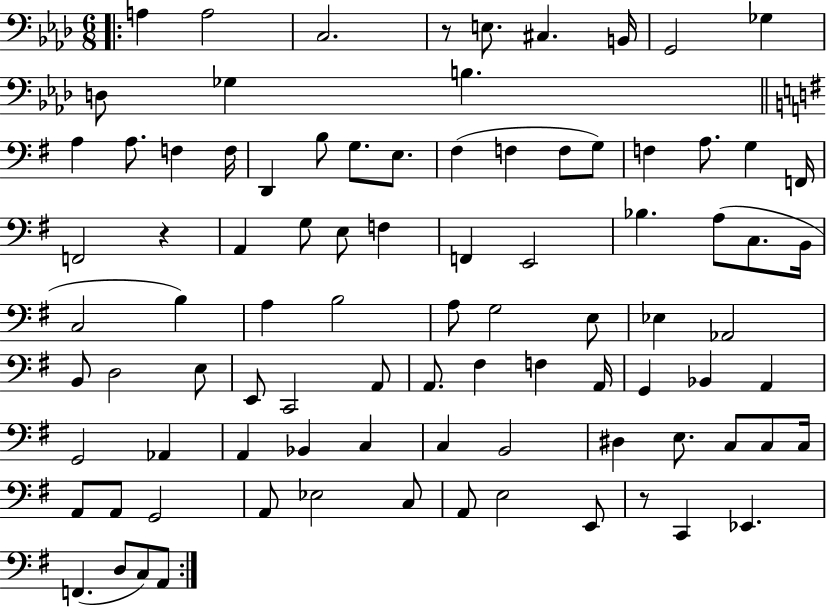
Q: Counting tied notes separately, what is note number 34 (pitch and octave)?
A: E2